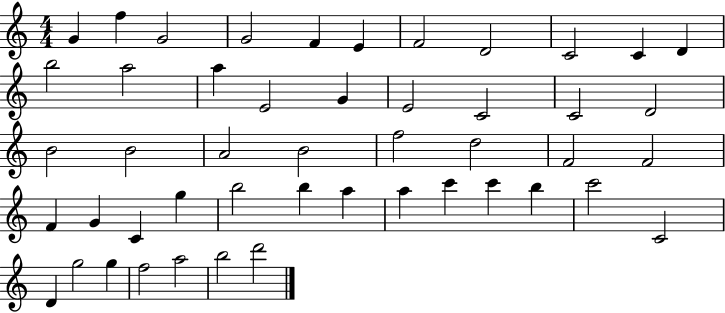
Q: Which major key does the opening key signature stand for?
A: C major